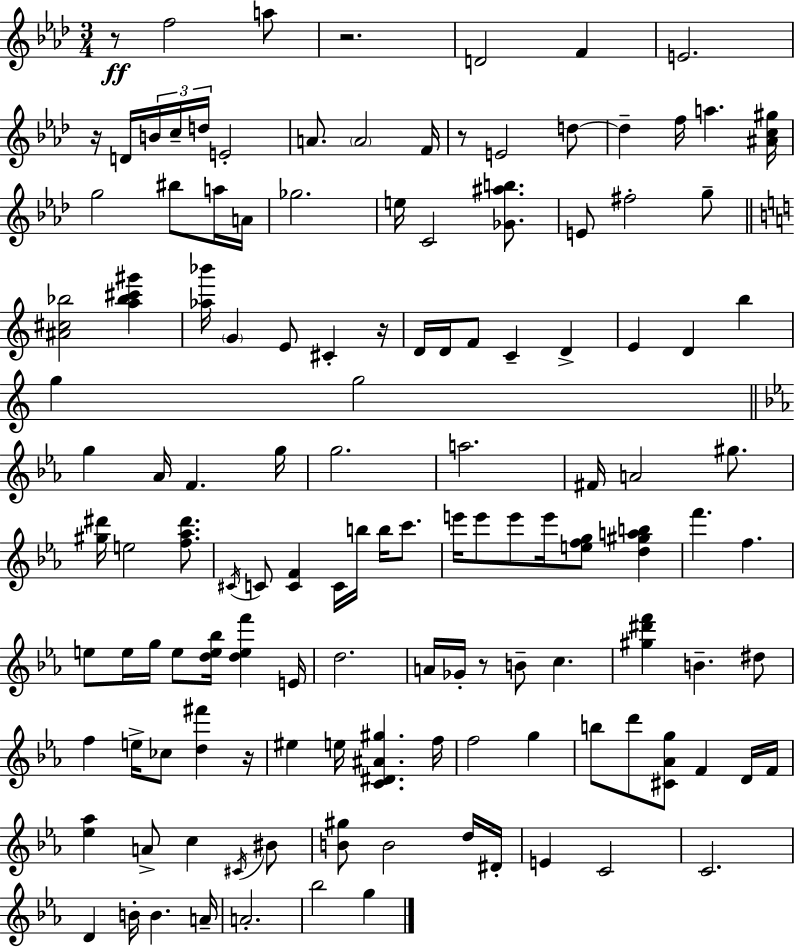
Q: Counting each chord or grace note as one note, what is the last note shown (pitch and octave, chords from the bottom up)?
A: G5